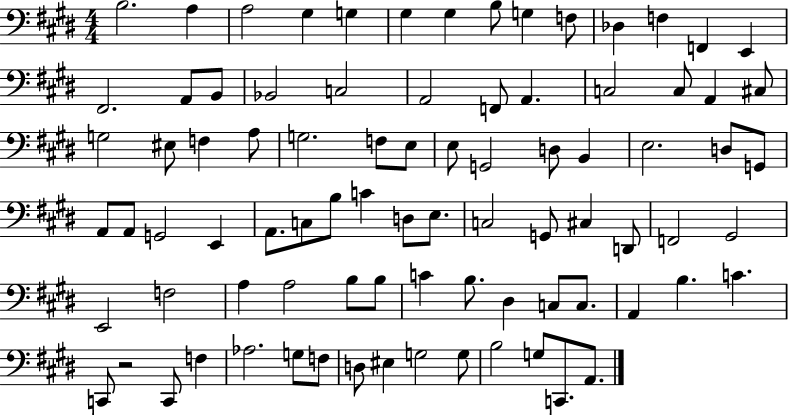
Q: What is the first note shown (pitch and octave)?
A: B3